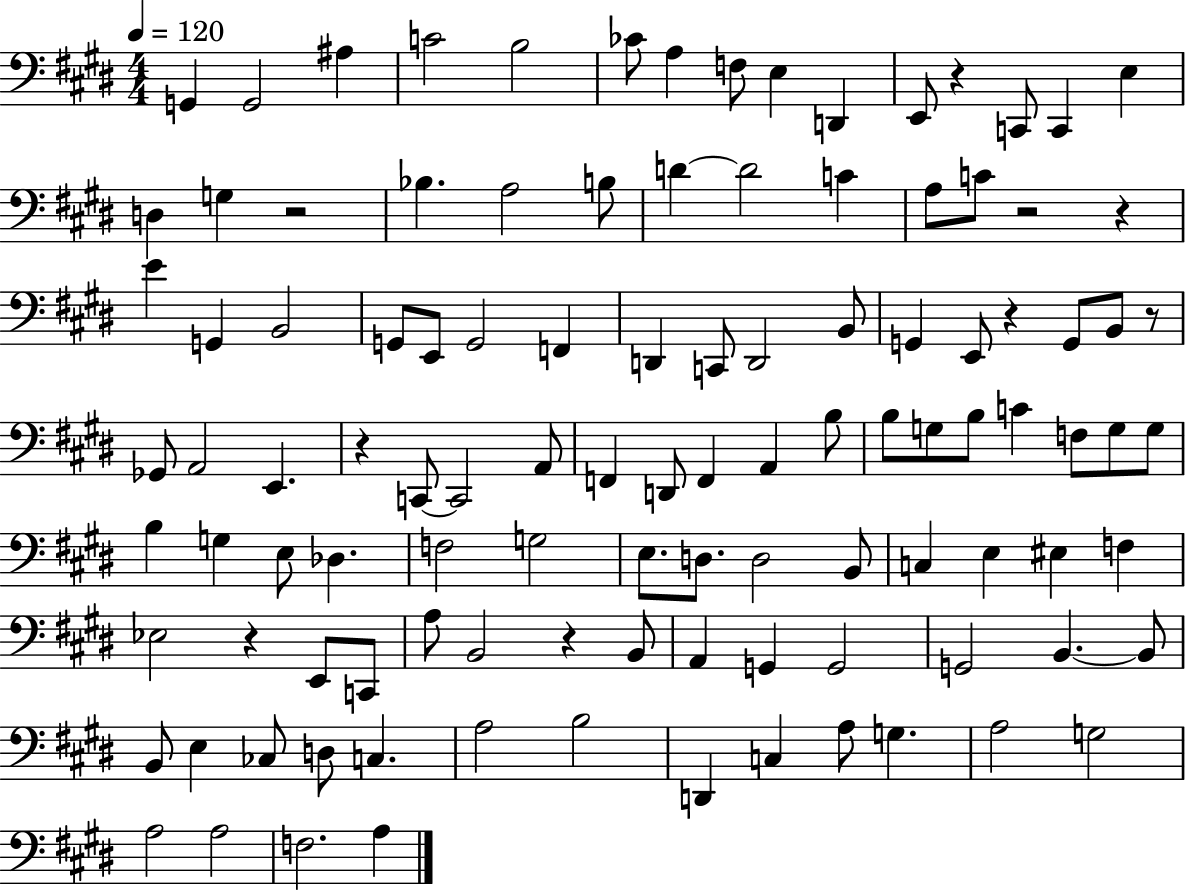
{
  \clef bass
  \numericTimeSignature
  \time 4/4
  \key e \major
  \tempo 4 = 120
  g,4 g,2 ais4 | c'2 b2 | ces'8 a4 f8 e4 d,4 | e,8 r4 c,8 c,4 e4 | \break d4 g4 r2 | bes4. a2 b8 | d'4~ d'2 c'4 | a8 c'8 r2 r4 | \break e'4 g,4 b,2 | g,8 e,8 g,2 f,4 | d,4 c,8 d,2 b,8 | g,4 e,8 r4 g,8 b,8 r8 | \break ges,8 a,2 e,4. | r4 c,8~ c,2 a,8 | f,4 d,8 f,4 a,4 b8 | b8 g8 b8 c'4 f8 g8 g8 | \break b4 g4 e8 des4. | f2 g2 | e8. d8. d2 b,8 | c4 e4 eis4 f4 | \break ees2 r4 e,8 c,8 | a8 b,2 r4 b,8 | a,4 g,4 g,2 | g,2 b,4.~ b,8 | \break b,8 e4 ces8 d8 c4. | a2 b2 | d,4 c4 a8 g4. | a2 g2 | \break a2 a2 | f2. a4 | \bar "|."
}